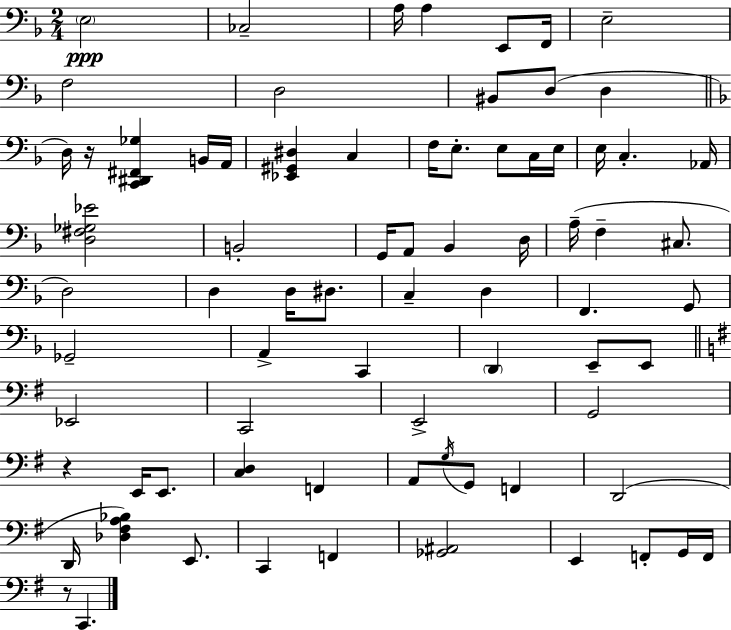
E3/h Cb3/h A3/s A3/q E2/e F2/s E3/h F3/h D3/h B#2/e D3/e D3/q D3/s R/s [C2,D#2,F#2,Gb3]/q B2/s A2/s [Eb2,G#2,D#3]/q C3/q F3/s E3/e. E3/e C3/s E3/s E3/s C3/q. Ab2/s [D3,F#3,Gb3,Eb4]/h B2/h G2/s A2/e Bb2/q D3/s A3/s F3/q C#3/e. D3/h D3/q D3/s D#3/e. C3/q D3/q F2/q. G2/e Gb2/h A2/q C2/q D2/q E2/e E2/e Eb2/h C2/h E2/h G2/h R/q E2/s E2/e. [C3,D3]/q F2/q A2/e {G3/s} G2/e F2/q D2/h D2/s [Db3,F#3,A3,Bb3]/q E2/e. C2/q F2/q [Gb2,A#2]/h E2/q F2/e G2/s F2/s R/e C2/q.